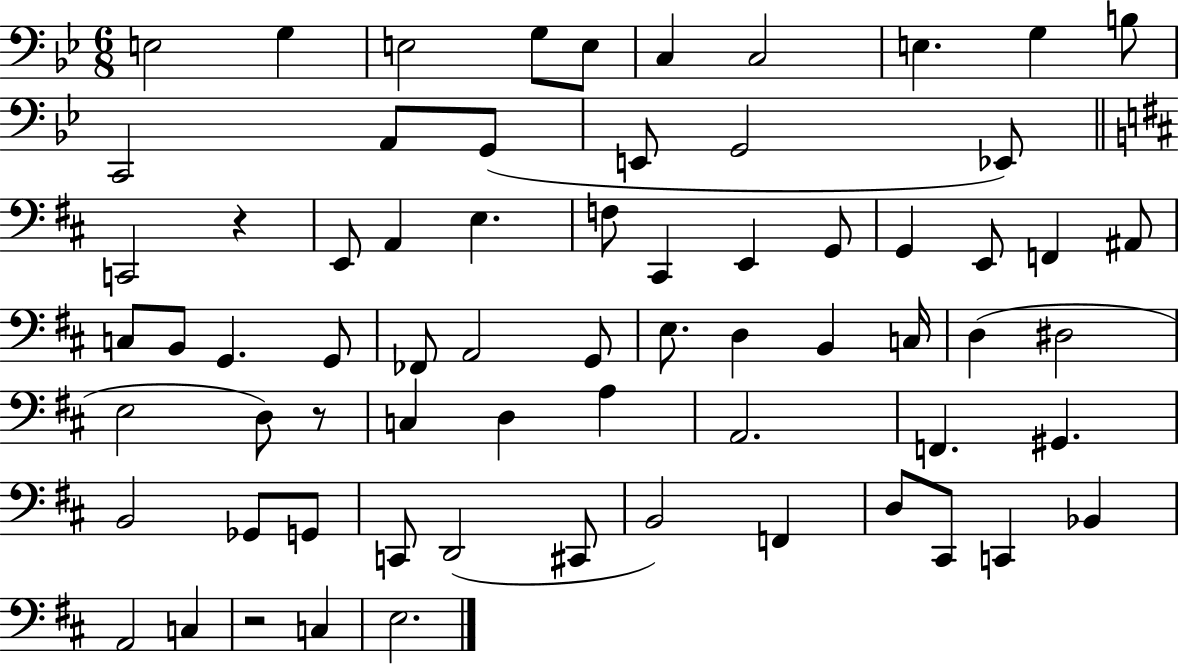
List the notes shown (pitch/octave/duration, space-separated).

E3/h G3/q E3/h G3/e E3/e C3/q C3/h E3/q. G3/q B3/e C2/h A2/e G2/e E2/e G2/h Eb2/e C2/h R/q E2/e A2/q E3/q. F3/e C#2/q E2/q G2/e G2/q E2/e F2/q A#2/e C3/e B2/e G2/q. G2/e Fb2/e A2/h G2/e E3/e. D3/q B2/q C3/s D3/q D#3/h E3/h D3/e R/e C3/q D3/q A3/q A2/h. F2/q. G#2/q. B2/h Gb2/e G2/e C2/e D2/h C#2/e B2/h F2/q D3/e C#2/e C2/q Bb2/q A2/h C3/q R/h C3/q E3/h.